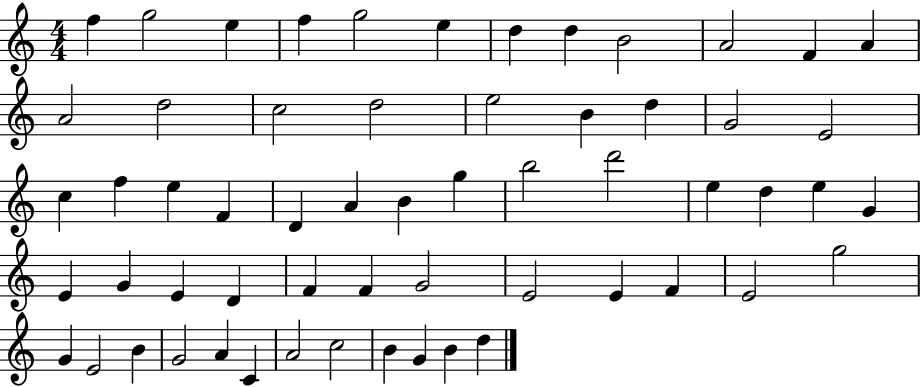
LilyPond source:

{
  \clef treble
  \numericTimeSignature
  \time 4/4
  \key c \major
  f''4 g''2 e''4 | f''4 g''2 e''4 | d''4 d''4 b'2 | a'2 f'4 a'4 | \break a'2 d''2 | c''2 d''2 | e''2 b'4 d''4 | g'2 e'2 | \break c''4 f''4 e''4 f'4 | d'4 a'4 b'4 g''4 | b''2 d'''2 | e''4 d''4 e''4 g'4 | \break e'4 g'4 e'4 d'4 | f'4 f'4 g'2 | e'2 e'4 f'4 | e'2 g''2 | \break g'4 e'2 b'4 | g'2 a'4 c'4 | a'2 c''2 | b'4 g'4 b'4 d''4 | \break \bar "|."
}